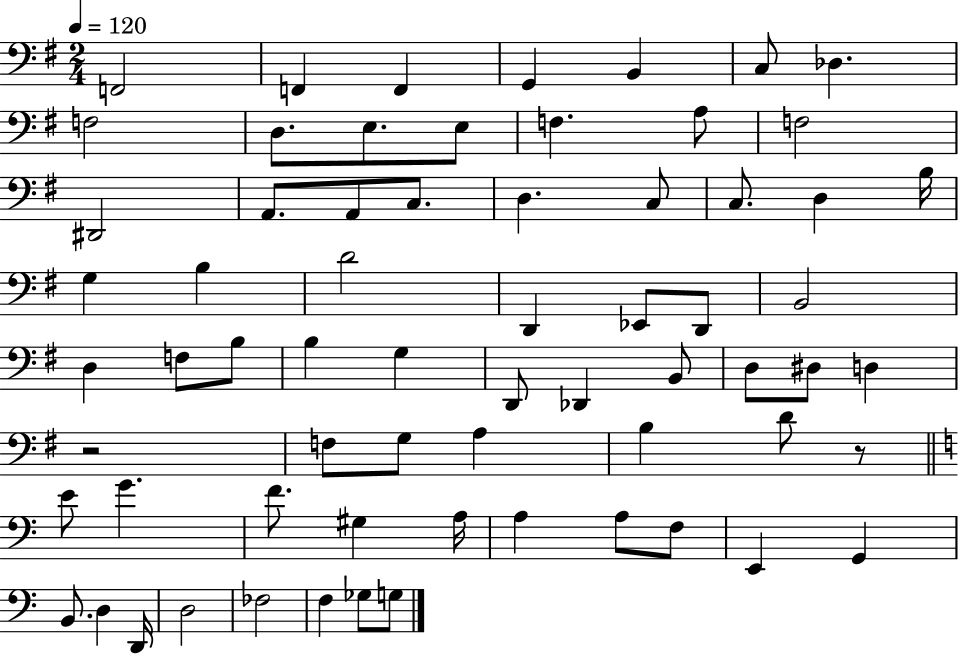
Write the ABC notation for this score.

X:1
T:
M:2/4
L:1/8
Q:1/4=120
K:G clef=bass
=F,,4 | =F,,2 =F,,2 | G,,2 B,,2 | C, _D,3 |
=F,4 | D,3/2 E,3/2 E, | =F,3 A, | =F,4 |
^D,,4 | A,,3/2 A,, C,3/2 | D,3 C, | C,3/2 D,2 B,/2 |
G,2 B,2 | D4 | D,,2 _E,, D,, | B,,4 |
D,2 =F, B, | B,2 G,2 | D,, _D,,2 B,, | D, ^D, =D,2 |
z4 | =F, G, A,2 | B,2 D z ||
K:C clef=bass
E G3 | F3/2 ^G,2 A,/2 | A,2 A, F, | E,,2 G,,2 |
B,,3/2 D,2 D,,/2 | D,4 | _F,4 | F,2 _G, =G, |]